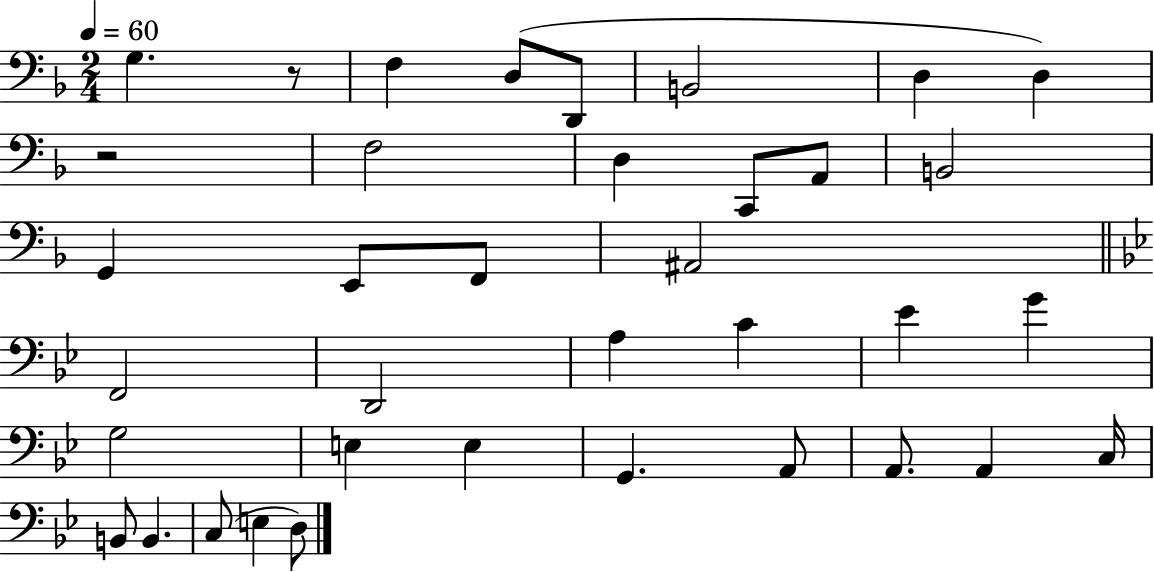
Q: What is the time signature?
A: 2/4